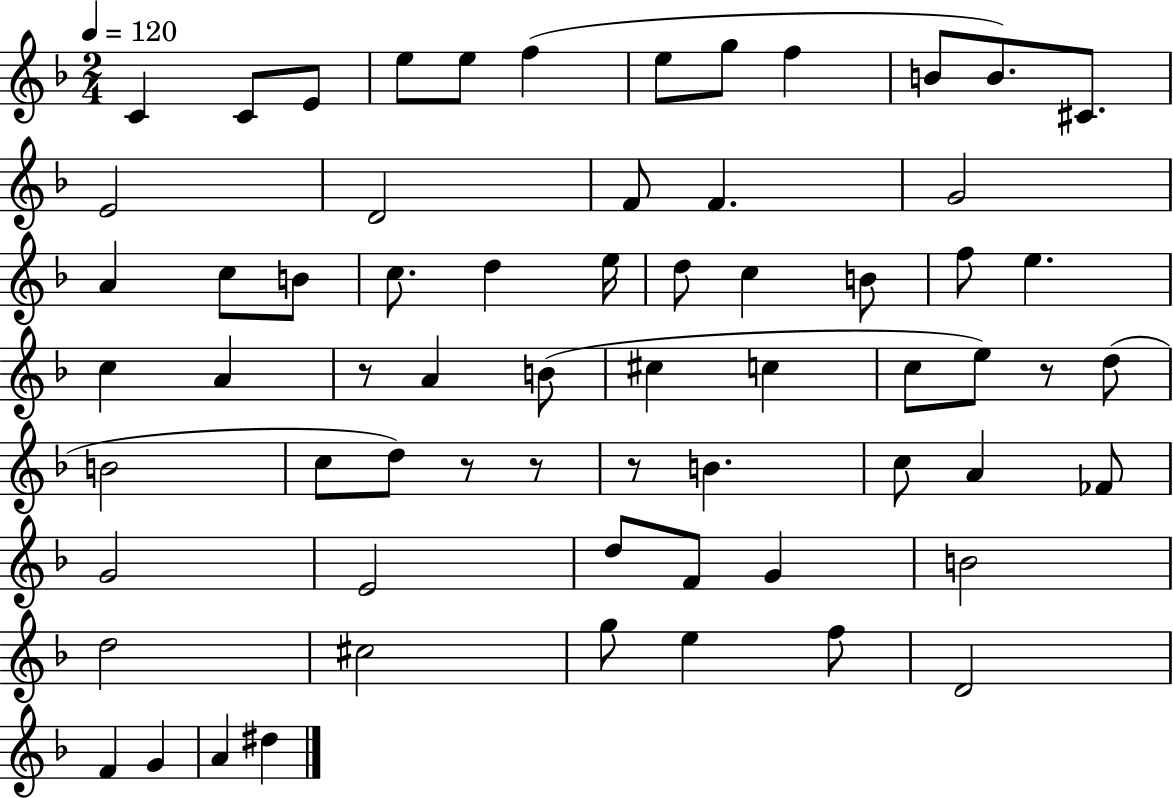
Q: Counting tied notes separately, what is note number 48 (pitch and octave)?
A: F4